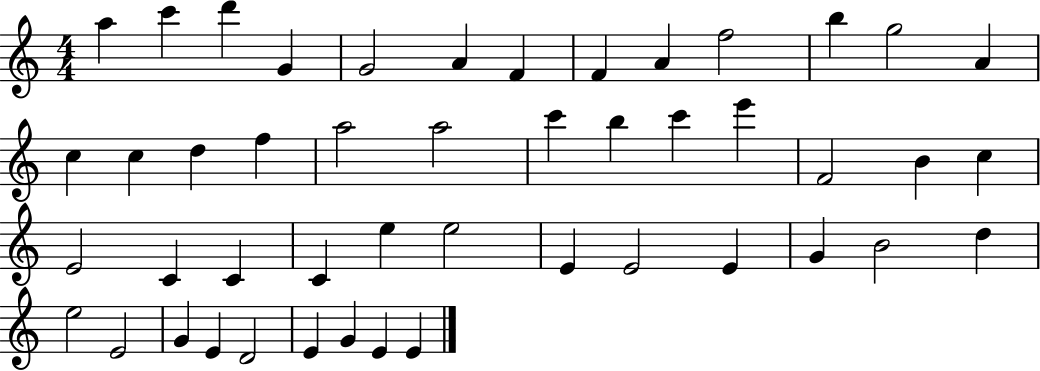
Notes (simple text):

A5/q C6/q D6/q G4/q G4/h A4/q F4/q F4/q A4/q F5/h B5/q G5/h A4/q C5/q C5/q D5/q F5/q A5/h A5/h C6/q B5/q C6/q E6/q F4/h B4/q C5/q E4/h C4/q C4/q C4/q E5/q E5/h E4/q E4/h E4/q G4/q B4/h D5/q E5/h E4/h G4/q E4/q D4/h E4/q G4/q E4/q E4/q